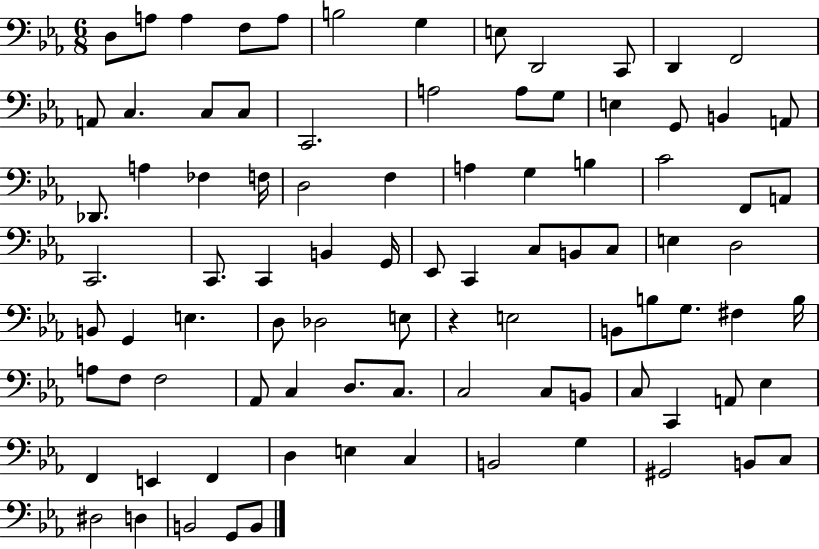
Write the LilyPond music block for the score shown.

{
  \clef bass
  \numericTimeSignature
  \time 6/8
  \key ees \major
  d8 a8 a4 f8 a8 | b2 g4 | e8 d,2 c,8 | d,4 f,2 | \break a,8 c4. c8 c8 | c,2. | a2 a8 g8 | e4 g,8 b,4 a,8 | \break des,8. a4 fes4 f16 | d2 f4 | a4 g4 b4 | c'2 f,8 a,8 | \break c,2. | c,8. c,4 b,4 g,16 | ees,8 c,4 c8 b,8 c8 | e4 d2 | \break b,8 g,4 e4. | d8 des2 e8 | r4 e2 | b,8 b8 g8. fis4 b16 | \break a8 f8 f2 | aes,8 c4 d8. c8. | c2 c8 b,8 | c8 c,4 a,8 ees4 | \break f,4 e,4 f,4 | d4 e4 c4 | b,2 g4 | gis,2 b,8 c8 | \break dis2 d4 | b,2 g,8 b,8 | \bar "|."
}